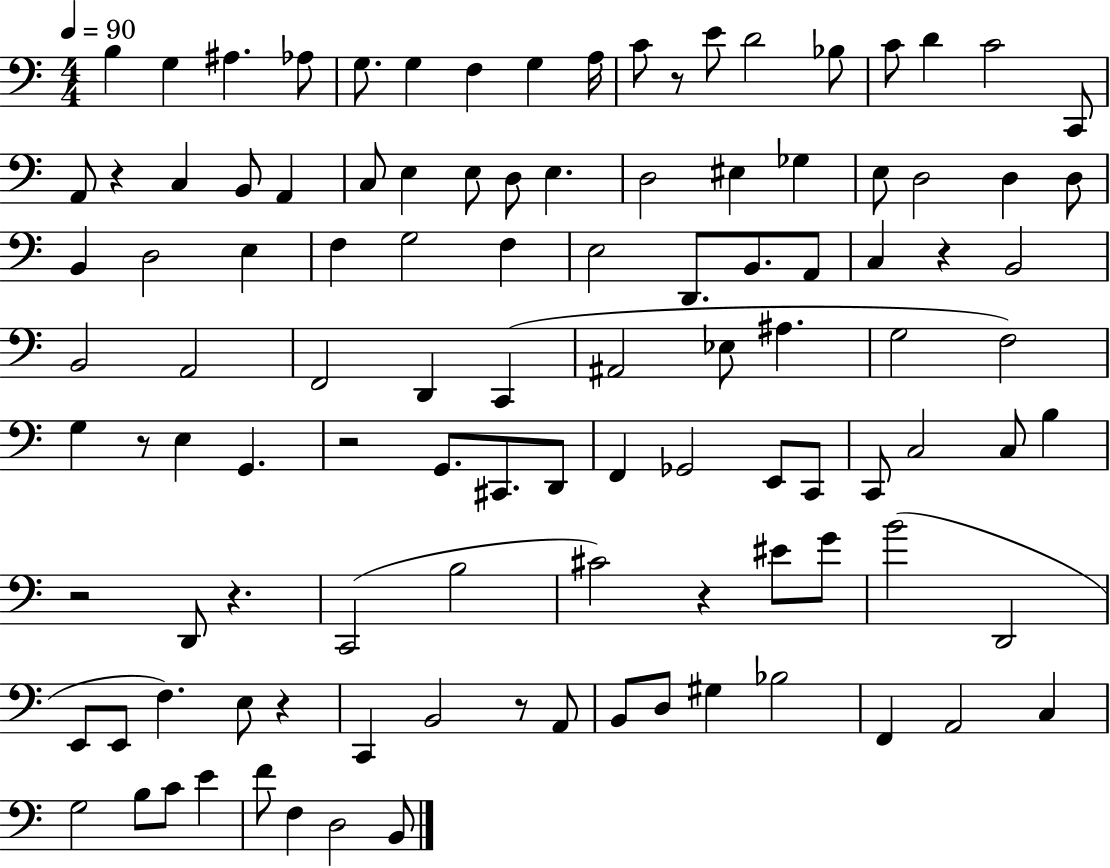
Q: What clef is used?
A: bass